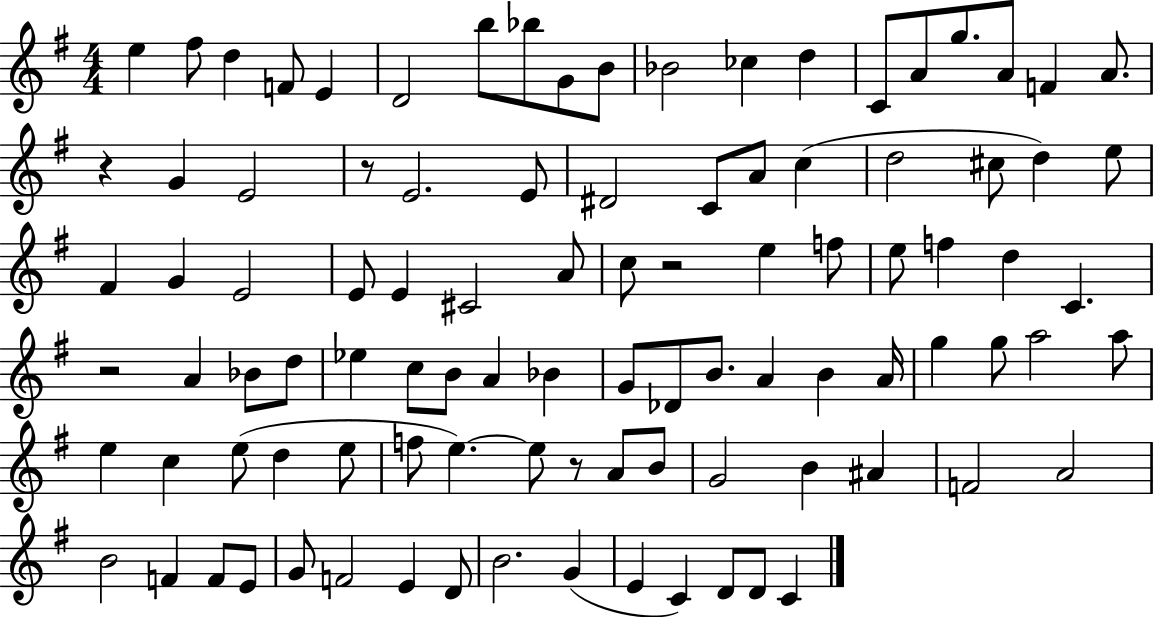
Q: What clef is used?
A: treble